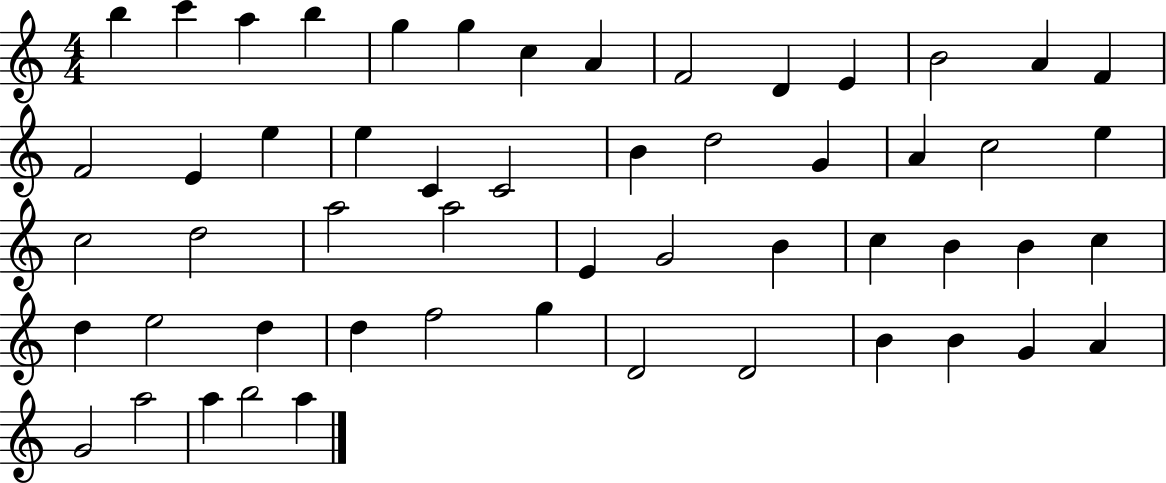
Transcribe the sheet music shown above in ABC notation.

X:1
T:
M:4/4
L:1/8
K:C
b2 c'2 a2 b2 | g2 g2 c2 A2 | F4 D2 E2 | B4 A2 F2 |
F4 E2 e2 | e2 C2 C4 | B2 d4 G2 | A2 c4 e2 |
c4 d4 | a4 a4 | E2 G4 B2 | c2 B2 B2 c2 |
d2 e4 d2 | d2 f4 g2 | D4 D4 | B2 B2 G2 A2 |
G4 a4 | a2 b4 a2 |]